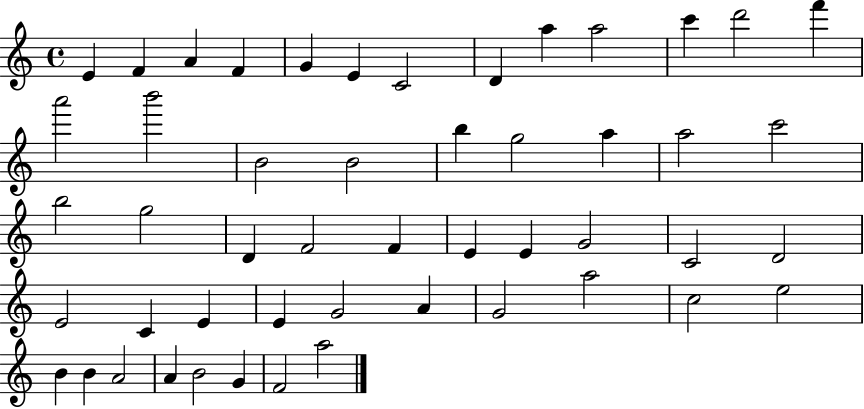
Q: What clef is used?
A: treble